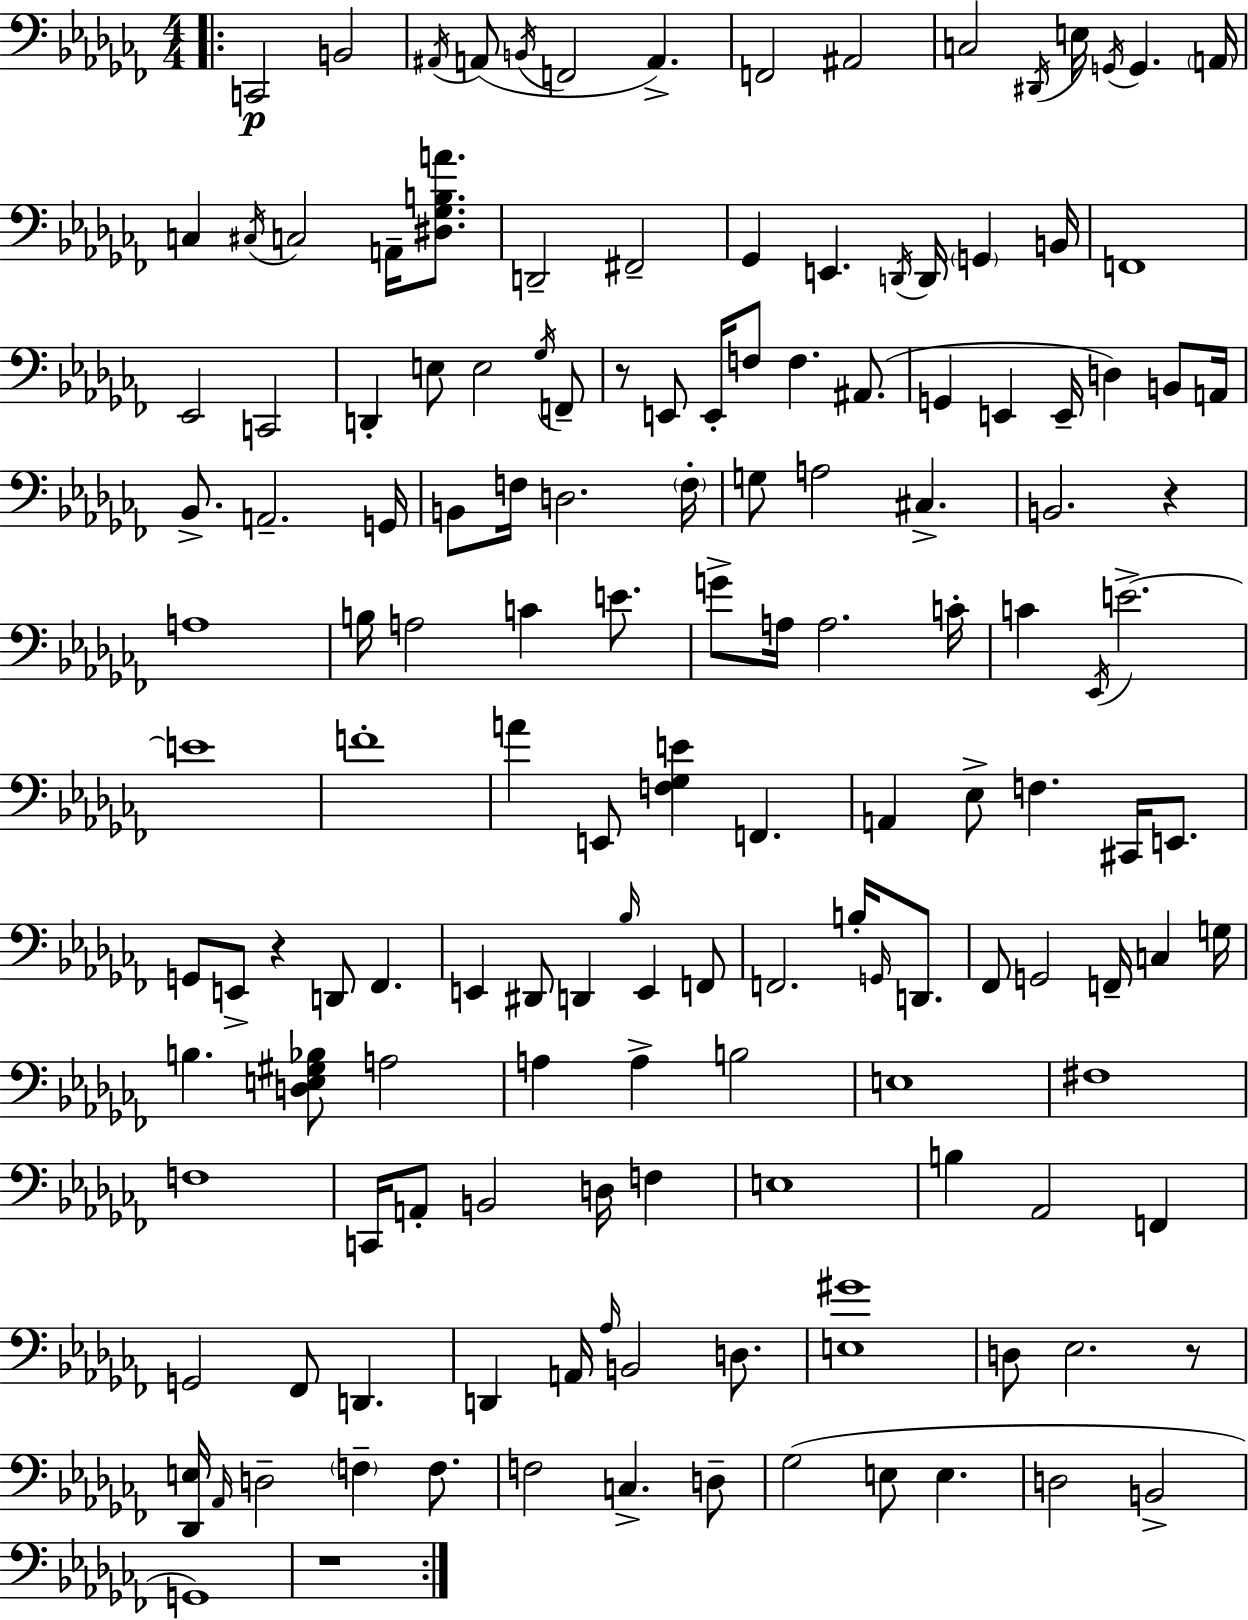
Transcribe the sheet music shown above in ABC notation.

X:1
T:
M:4/4
L:1/8
K:Abm clef=bass
|: !p!=C,,4 =B,,4 | {/^A,,/2} (=A,, {/=B,,/2} =F,,4 !accent!=A,,3) | =F,,4 ^A,,4 | =C,4 {/^D,,/2} =E,/2 {/=G,,/2} =G,,3 =A,,/2 |
=C,2 {/^C,/2} =C,4 !tenuto!=A,,/2 [^D,G,=B,=A]3/2 | !tenuto!=D,,4 !tenuto!^F,,4 | G,,2 =E,,3 {/=D,,/2} =D,,/2 =G,,2 =B,,/2 | =F,,8 |
E,,4 =C,,4 | .=D,,2 =E, =E,4 {/G,/2} !tenuto!=F,, | z =E,, .=E,,/2 =F, =F,3 (^A,,3/2 | =G,,2 =E,,2 !tenuto!=E,,/2 =D,2) =B,, =A,,/2 |
!accent!B,,3/2 !tenuto!=A,,6 =G,,/2 | =B,, =F,/2 =D,6 .=F,/2 | =G, =A,4 !accent!^C,3 | =B,,6 z2 |
=A,8 | =B,/2 =A,4 =C2 =E3/2 | !accent!=G =A,/2 =A,6 .=C/2 | =C2 {/E,,/2} !accent!=E6- |
=E8 | .=F8 | =A2 =E,, [=F,G,=E]2 =F,,3 | =A,,2 !accent!E, =F,3 ^C,,/2 =E,,3/2 |
=G,, !accent!=E,, z2 =D,, F,,3 | =E,,2 ^D,, =D,,2 {B,/2} =E,,2 =F,, | =F,,6 .=B,/2 {=G,,/2} =D,,3/2 | F,, =G,,4 !tenuto!=F,,/2 =C,2 =G,/2 |
=B,3 [=D,=E,^G,_B,] =A,4 | =A,2 !accent!=A,2 =B,4 | =E,8 | ^F,8 |
=F,8 | =C,,/2 .=A,, =B,,4 =D,/2 =F,2 | =E,8 | =B,2 A,,4 =F,,2 |
=G,,4 F,, =D,,3 | =D,,2 =A,,/2 {_A,/2} =B,,4 =D,3/2 | [=E,^G]8 | =D, E,6 z |
[D,,=E,]/2 {A,,/2} !tenuto!=D,4 !tenuto!=F,2 =F,3/2 | =F,4 !accent!=C,3 !tenuto!=D, | (G,4 =E, =E,3 | =D,4 !accent!=B,,4 |
=G,,8) | z8 :|